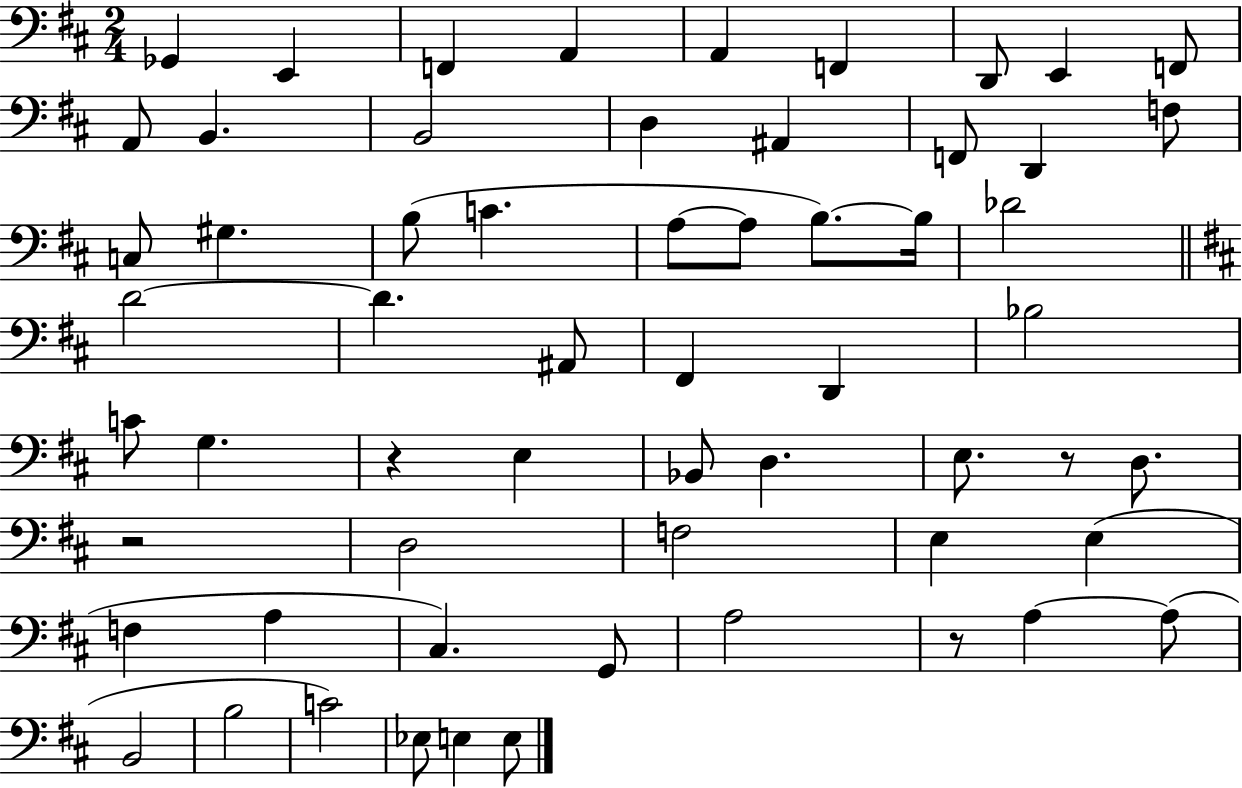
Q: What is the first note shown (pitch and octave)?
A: Gb2